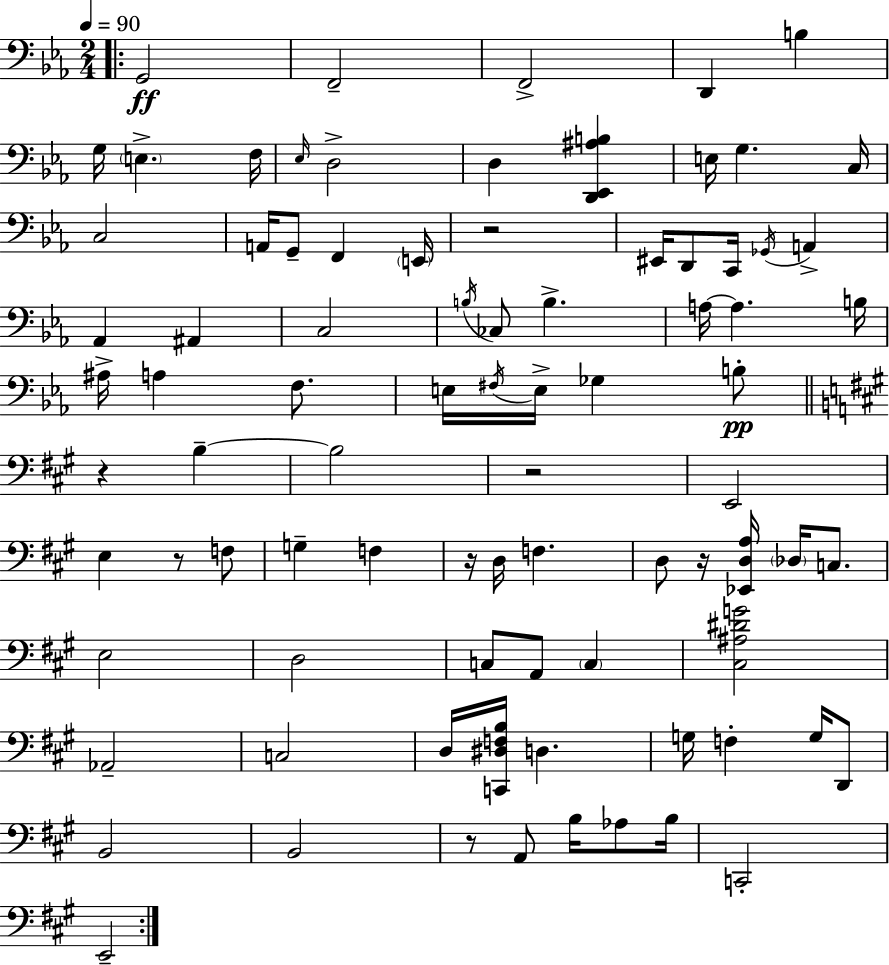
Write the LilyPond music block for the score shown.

{
  \clef bass
  \numericTimeSignature
  \time 2/4
  \key c \minor
  \tempo 4 = 90
  \repeat volta 2 { \bar ".|:" g,2\ff | f,2-- | f,2-> | d,4 b4 | \break g16 \parenthesize e4.-> f16 | \grace { ees16 } d2-> | d4 <d, ees, ais b>4 | e16 g4. c16 | \break c2 | a,16 g,8-- f,4 \parenthesize e,16 | r2 | eis,16 d,8 c,16 \acciaccatura { ges,16 } a,4-> | \break aes,4 ais,4 | c2 | \acciaccatura { b16 } ces8 b4.-> | a16~ a4. b16 | \break ais16-> a4 f8. | e16 \acciaccatura { fis16 } e16-> ges4 b8-.\pp | \bar "||" \break \key a \major r4 b4--~ | b2 | r2 | e,2 | \break e4 r8 f8 | g4-- f4 | r16 d16 f4. | d8 r16 <ees, d a>16 \parenthesize des16 c8. | \break e2 | d2 | c8 a,8 \parenthesize c4 | <cis ais dis' g'>2 | \break aes,2-- | c2 | d16 <c, dis f b>16 d4. | g16 f4-. g16 d,8 | \break b,2 | b,2 | r8 a,8 b16 aes8 b16 | c,2-. | \break e,2-- | }
}